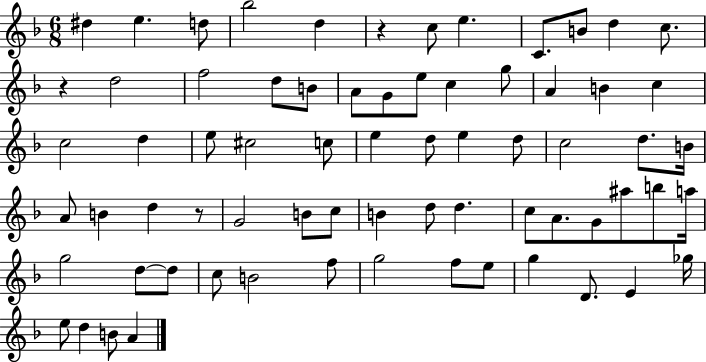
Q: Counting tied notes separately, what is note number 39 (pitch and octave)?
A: G4